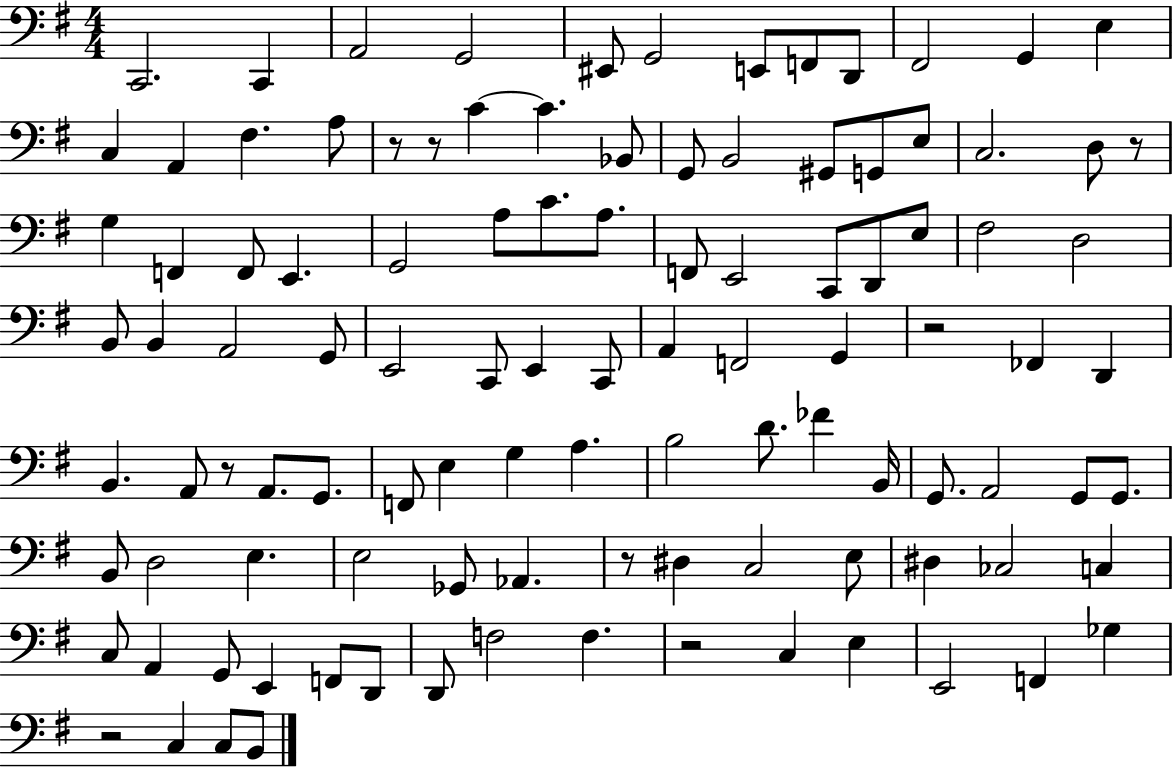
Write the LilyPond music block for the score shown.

{
  \clef bass
  \numericTimeSignature
  \time 4/4
  \key g \major
  c,2. c,4 | a,2 g,2 | eis,8 g,2 e,8 f,8 d,8 | fis,2 g,4 e4 | \break c4 a,4 fis4. a8 | r8 r8 c'4~ c'4. bes,8 | g,8 b,2 gis,8 g,8 e8 | c2. d8 r8 | \break g4 f,4 f,8 e,4. | g,2 a8 c'8. a8. | f,8 e,2 c,8 d,8 e8 | fis2 d2 | \break b,8 b,4 a,2 g,8 | e,2 c,8 e,4 c,8 | a,4 f,2 g,4 | r2 fes,4 d,4 | \break b,4. a,8 r8 a,8. g,8. | f,8 e4 g4 a4. | b2 d'8. fes'4 b,16 | g,8. a,2 g,8 g,8. | \break b,8 d2 e4. | e2 ges,8 aes,4. | r8 dis4 c2 e8 | dis4 ces2 c4 | \break c8 a,4 g,8 e,4 f,8 d,8 | d,8 f2 f4. | r2 c4 e4 | e,2 f,4 ges4 | \break r2 c4 c8 b,8 | \bar "|."
}